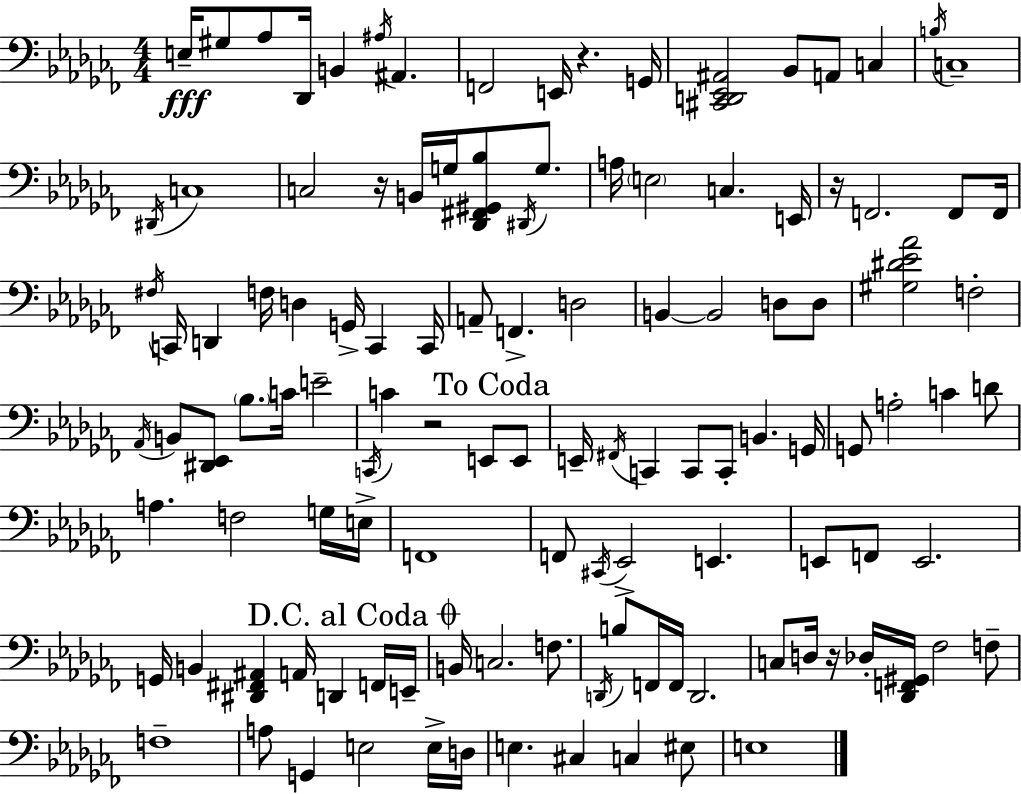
{
  \clef bass
  \numericTimeSignature
  \time 4/4
  \key aes \minor
  e16--\fff gis8 aes8 des,16 b,4 \acciaccatura { ais16 } ais,4. | f,2 e,16 r4. g,16 | <cis, d, ees, ais,>2 bes,8 a,8 c4 | \acciaccatura { b16 } c1-- | \break \acciaccatura { dis,16 } c1 | c2 r16 b,16 g16 <des, fis, gis, bes>8 \acciaccatura { dis,16 } g8. | a16 \parenthesize e2 c4. e,16 | r16 f,2. f,8 f,16 | \break \acciaccatura { fis16 } c,16 d,4 f16 d4 g,16-> c,4 c,16 | a,8-- f,4.-> d2 | b,4~ b,2 d8 d8 | <gis dis' ees' aes'>2 f2-. | \break \acciaccatura { aes,16 } b,8 <dis, ees,>8 \parenthesize bes8. c'16 e'2-- | \acciaccatura { c,16 } c'4 r2 e,8 e,8 | \once \override Score.RehearsalMark.break-visibility = #begin-of-line-invisible \once \override Score.RehearsalMark.self-alignment-X = #RIGHT \mark "To Coda" e,16-- \acciaccatura { fis,16 } c,4 c,8 c,8-. b,4. g,16 | g,8 a2-. c'4 d'8 | \break a4. f2 g16 e16-> | f,1 | f,8 \acciaccatura { cis,16 } ees,2-> e,4. | e,8 f,8 e,2. | \break g,16 b,4 <dis, fis, ais,>4 a,16 d,4 f,16 e,16-- | \once \override Score.RehearsalMark.break-visibility = #begin-of-line-invisible \once \override Score.RehearsalMark.self-alignment-X = #RIGHT \mark "D.C. al Coda" <>^\markup { \musicglyph "scripts.coda" } b,16 c2. f8. | \acciaccatura { d,16 } b8 f,16 f,16 d,2. | c8 d16 r16 des16-. <des, f, gis,>16 fes2 f8-- | \break f1-- | a8 g,4 e2 e16-> d16 | e4. cis4 c4 eis8 | e1 | \break \bar "|."
}